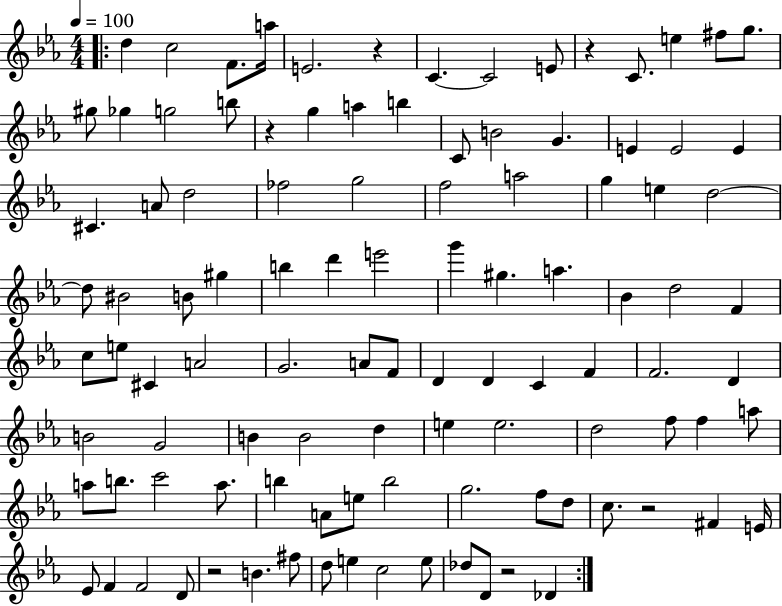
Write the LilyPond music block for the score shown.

{
  \clef treble
  \numericTimeSignature
  \time 4/4
  \key ees \major
  \tempo 4 = 100
  \repeat volta 2 { \bar ".|:" d''4 c''2 f'8. a''16 | e'2. r4 | c'4.~ c'2 e'8 | r4 c'8. e''4 fis''8 g''8. | \break gis''8 ges''4 g''2 b''8 | r4 g''4 a''4 b''4 | c'8 b'2 g'4. | e'4 e'2 e'4 | \break cis'4. a'8 d''2 | fes''2 g''2 | f''2 a''2 | g''4 e''4 d''2~ | \break d''8 bis'2 b'8 gis''4 | b''4 d'''4 e'''2 | g'''4 gis''4. a''4. | bes'4 d''2 f'4 | \break c''8 e''8 cis'4 a'2 | g'2. a'8 f'8 | d'4 d'4 c'4 f'4 | f'2. d'4 | \break b'2 g'2 | b'4 b'2 d''4 | e''4 e''2. | d''2 f''8 f''4 a''8 | \break a''8 b''8. c'''2 a''8. | b''4 a'8 e''8 b''2 | g''2. f''8 d''8 | c''8. r2 fis'4 e'16 | \break ees'8 f'4 f'2 d'8 | r2 b'4. fis''8 | d''8 e''4 c''2 e''8 | des''8 d'8 r2 des'4 | \break }
}